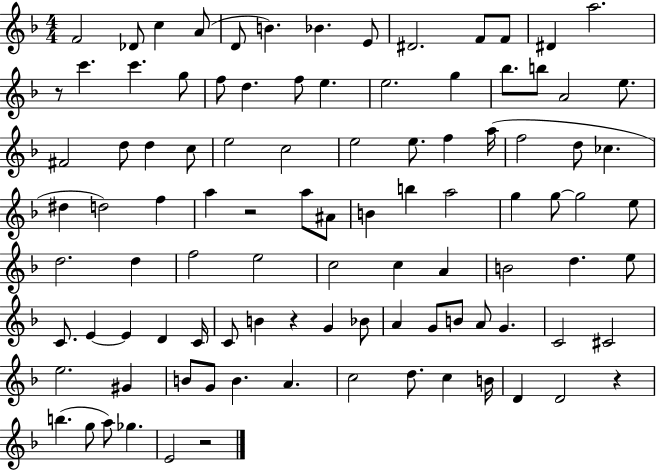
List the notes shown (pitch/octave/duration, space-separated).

F4/h Db4/e C5/q A4/e D4/e B4/q. Bb4/q. E4/e D#4/h. F4/e F4/e D#4/q A5/h. R/e C6/q. C6/q. G5/e F5/e D5/q. F5/e E5/q. E5/h. G5/q Bb5/e. B5/e A4/h E5/e. F#4/h D5/e D5/q C5/e E5/h C5/h E5/h E5/e. F5/q A5/s F5/h D5/e Cb5/q. D#5/q D5/h F5/q A5/q R/h A5/e A#4/e B4/q B5/q A5/h G5/q G5/e G5/h E5/e D5/h. D5/q F5/h E5/h C5/h C5/q A4/q B4/h D5/q. E5/e C4/e. E4/q E4/q D4/q C4/s C4/e B4/q R/q G4/q Bb4/e A4/q G4/e B4/e A4/e G4/q. C4/h C#4/h E5/h. G#4/q B4/e G4/e B4/q. A4/q. C5/h D5/e. C5/q B4/s D4/q D4/h R/q B5/q. G5/e A5/e Gb5/q. E4/h R/h